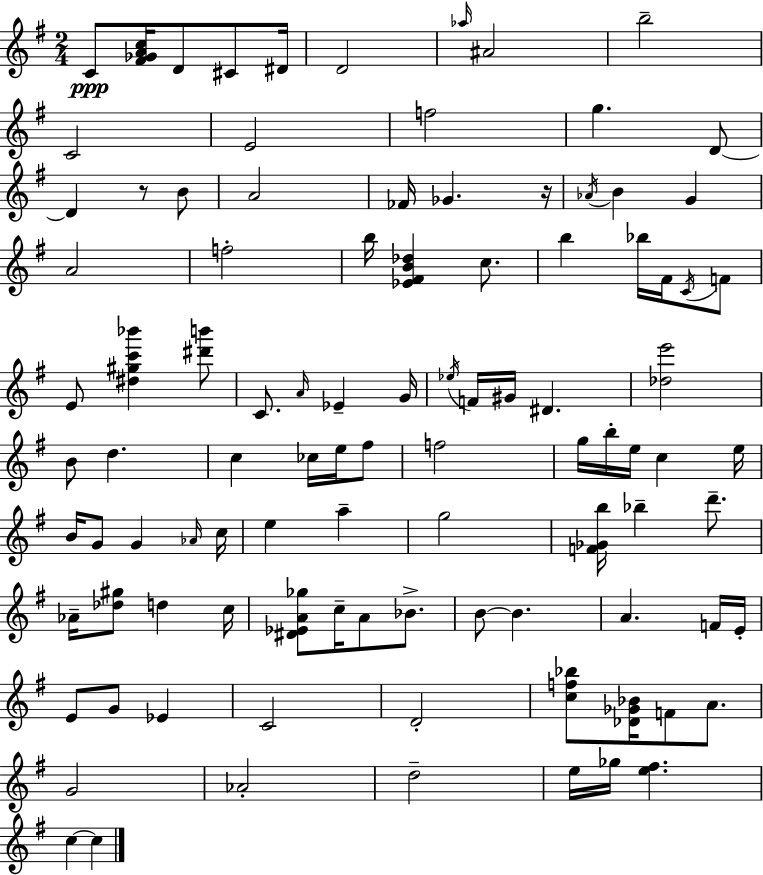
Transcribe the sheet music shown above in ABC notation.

X:1
T:
M:2/4
L:1/8
K:Em
!ppp!C [F_GAc]/2 D ^C ^D/2 | D4 | {_a/2} ^A4 | !tenuto!b4 |
C4 | E4 | =f4 | g3 D- |
D2 z B | A4 | _F/2 _G3 z/2 | {/_A/2} B2 G2 |
A4 | .=f4 | b/2 [_EFB_d]2 c3/2 | b2 _b/2 F/2 {/C/2} =F |
E [^d^gc'_b']2 [^d'=b'] | C3/2 {A/2} !tenuto!_E2 G/2 | {/_e/2} =F/2 ^G/2 ^D3 | [_de']4 |
B d3 | c2 _c/2 e/2 f | =f4 | g/2 .b/2 e/2 c2 e/2 |
B/2 G G2 {_A/2} c/2 | e2 !tenuto!a2 | g4 | [=F_Gb]/2 !tenuto!_b2 !tenuto!d'3/2 |
!tenuto!_A/2 [_d^g] =d2 c/2 | [^D_EA_g] !tenuto!c/2 A !accent!_B3/2 | B- B3 | A3 =F/2 .E/2 |
E G _E2 | C4 | .D4 | [c=f_b] [_D_G_B]/2 =F A3/2 |
G4 | ._A4 | !tenuto!d4 | e/2 _g/2 [ef]3 |
c2- c2 |]